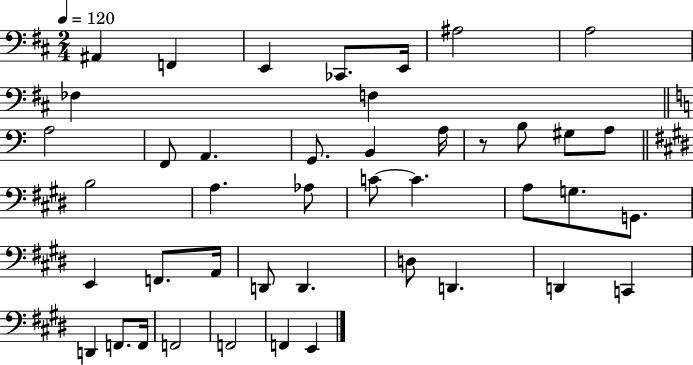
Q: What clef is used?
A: bass